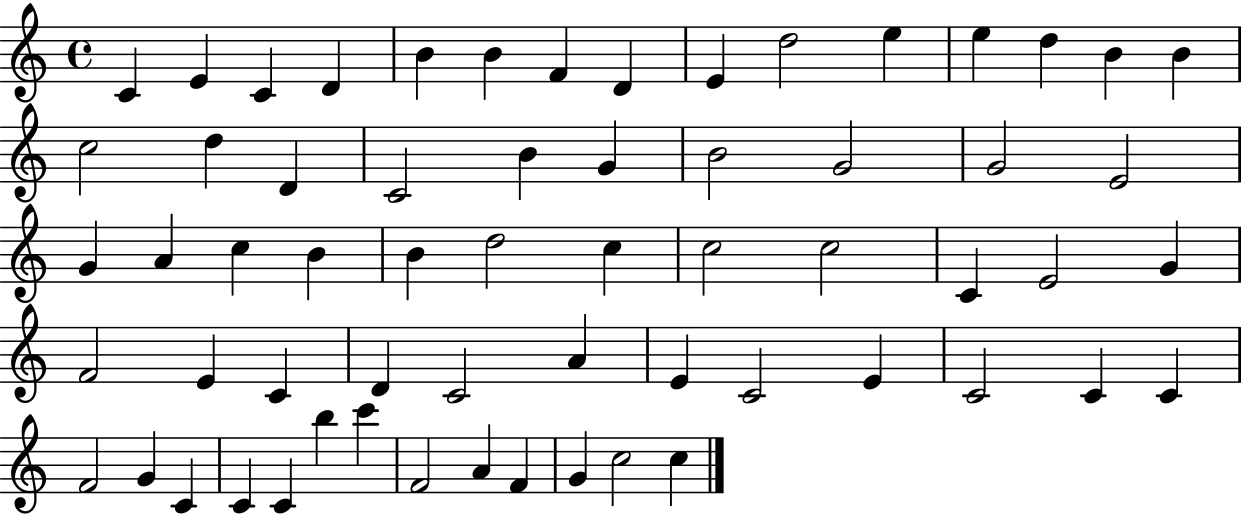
{
  \clef treble
  \time 4/4
  \defaultTimeSignature
  \key c \major
  c'4 e'4 c'4 d'4 | b'4 b'4 f'4 d'4 | e'4 d''2 e''4 | e''4 d''4 b'4 b'4 | \break c''2 d''4 d'4 | c'2 b'4 g'4 | b'2 g'2 | g'2 e'2 | \break g'4 a'4 c''4 b'4 | b'4 d''2 c''4 | c''2 c''2 | c'4 e'2 g'4 | \break f'2 e'4 c'4 | d'4 c'2 a'4 | e'4 c'2 e'4 | c'2 c'4 c'4 | \break f'2 g'4 c'4 | c'4 c'4 b''4 c'''4 | f'2 a'4 f'4 | g'4 c''2 c''4 | \break \bar "|."
}